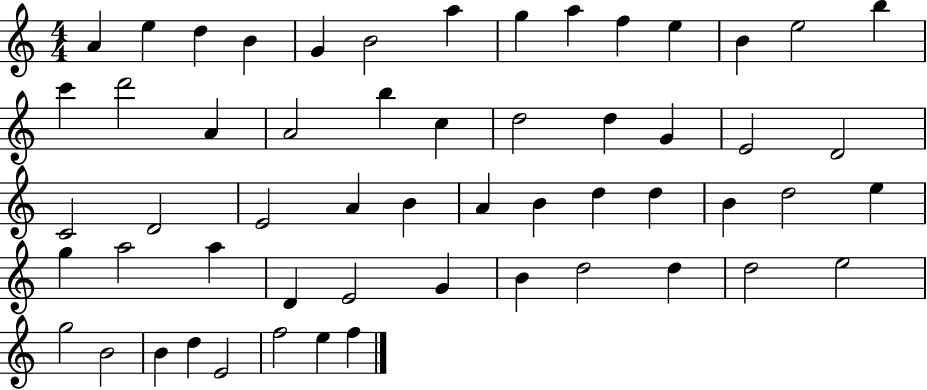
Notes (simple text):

A4/q E5/q D5/q B4/q G4/q B4/h A5/q G5/q A5/q F5/q E5/q B4/q E5/h B5/q C6/q D6/h A4/q A4/h B5/q C5/q D5/h D5/q G4/q E4/h D4/h C4/h D4/h E4/h A4/q B4/q A4/q B4/q D5/q D5/q B4/q D5/h E5/q G5/q A5/h A5/q D4/q E4/h G4/q B4/q D5/h D5/q D5/h E5/h G5/h B4/h B4/q D5/q E4/h F5/h E5/q F5/q